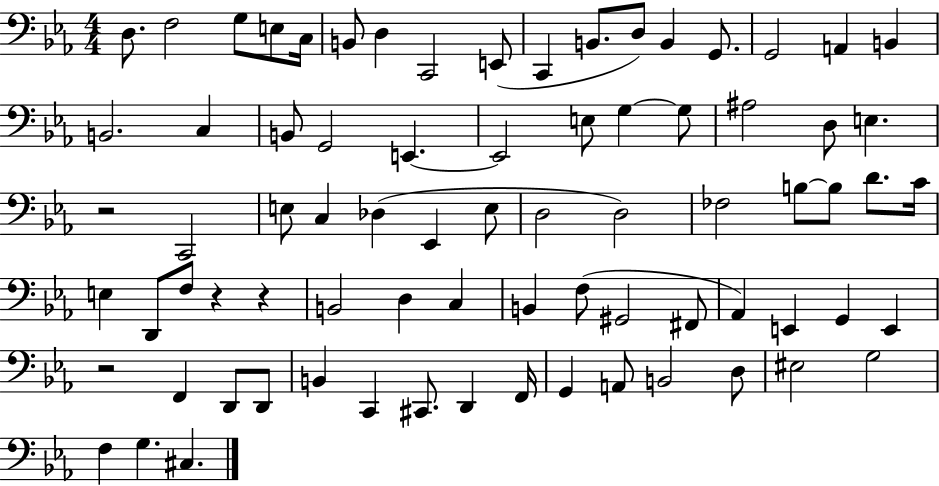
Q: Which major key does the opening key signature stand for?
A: Eb major